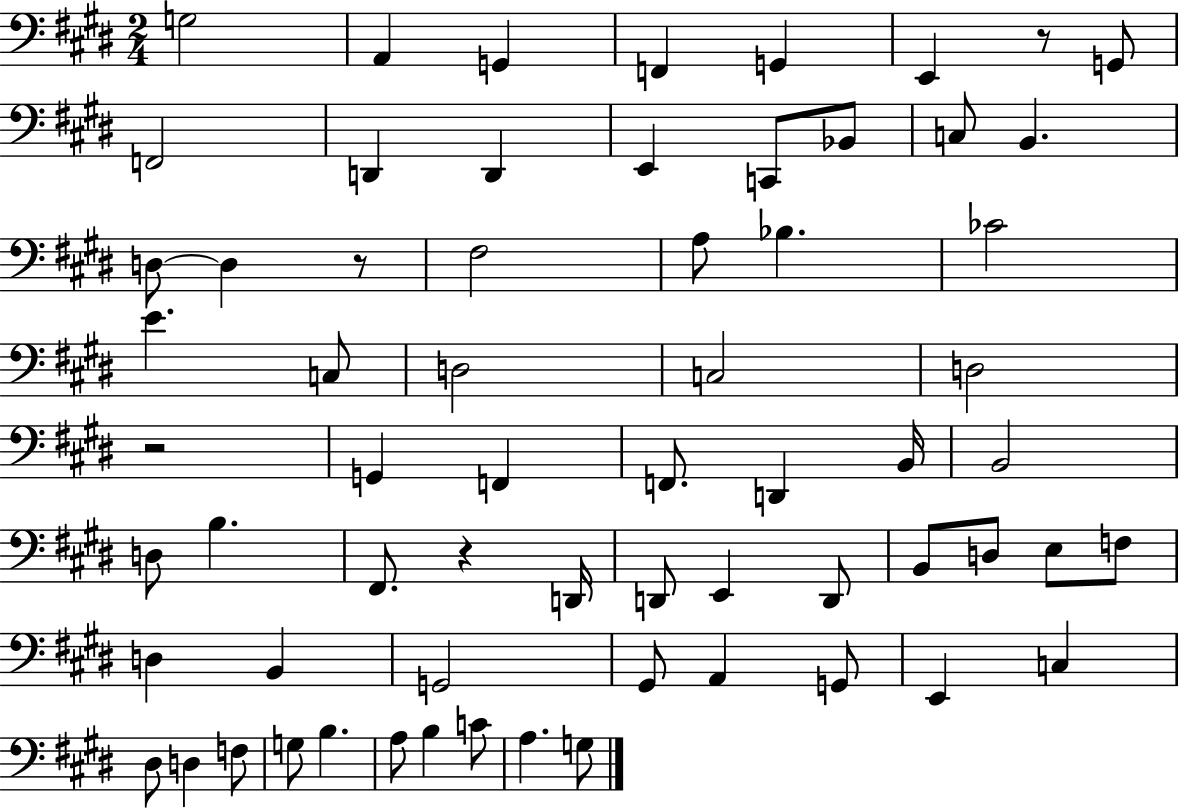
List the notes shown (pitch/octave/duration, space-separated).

G3/h A2/q G2/q F2/q G2/q E2/q R/e G2/e F2/h D2/q D2/q E2/q C2/e Bb2/e C3/e B2/q. D3/e D3/q R/e F#3/h A3/e Bb3/q. Cb4/h E4/q. C3/e D3/h C3/h D3/h R/h G2/q F2/q F2/e. D2/q B2/s B2/h D3/e B3/q. F#2/e. R/q D2/s D2/e E2/q D2/e B2/e D3/e E3/e F3/e D3/q B2/q G2/h G#2/e A2/q G2/e E2/q C3/q D#3/e D3/q F3/e G3/e B3/q. A3/e B3/q C4/e A3/q. G3/e